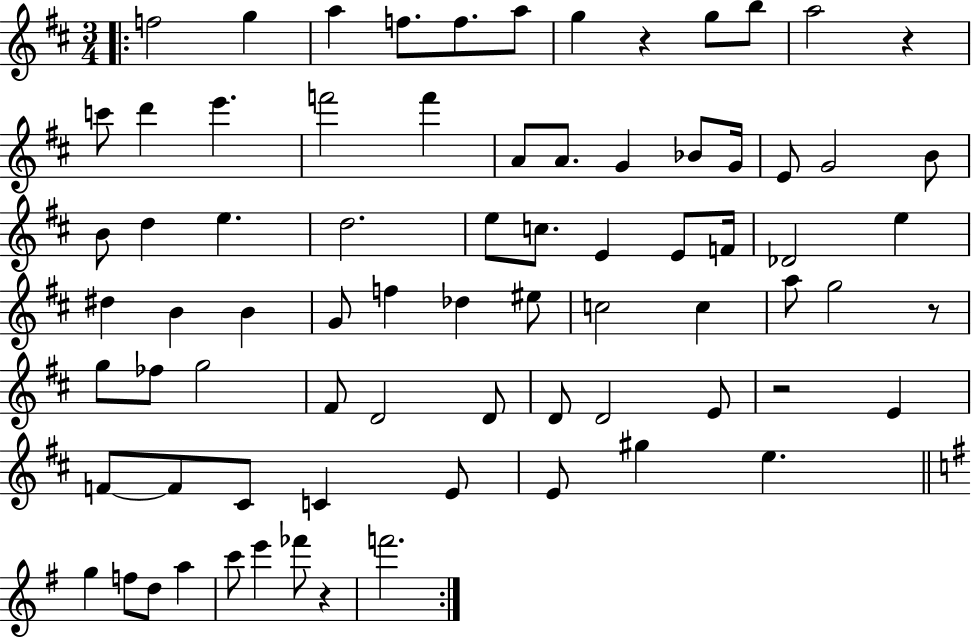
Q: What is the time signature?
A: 3/4